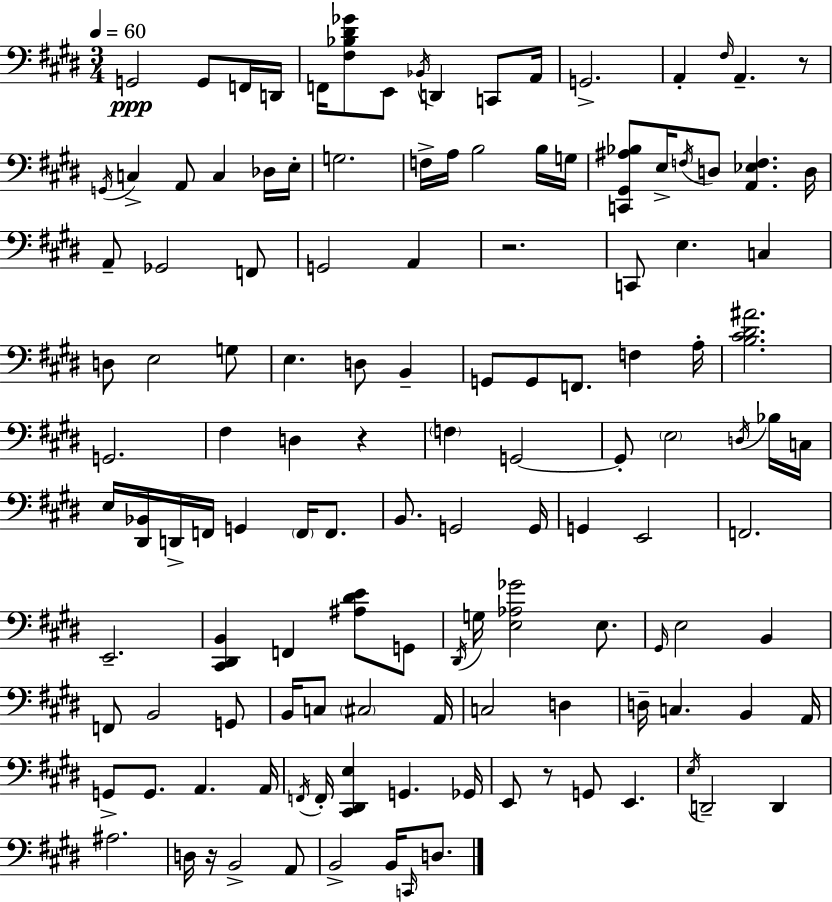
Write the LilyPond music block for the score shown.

{
  \clef bass
  \numericTimeSignature
  \time 3/4
  \key e \major
  \tempo 4 = 60
  g,2\ppp g,8 f,16 d,16 | f,16 <fis bes dis' ges'>8 e,8 \acciaccatura { bes,16 } d,4 c,8 a,16 | g,2.-> | a,4-. \grace { fis16 } a,4.-- r8 | \break \acciaccatura { g,16 } c4-> a,8 c4 des16 e16-. | g2. | f16-> a16 b2 b16 g16 | <c, gis, ais bes>8 e16-> \acciaccatura { f16 } d8 <a, ees f>4. d16 | \break a,8-- ges,2 f,8 | g,2 a,4 | r2. | c,8 e4. c4 | \break d8 e2 g8 | e4. d8 b,4-- | g,8 g,8 f,8. f4 a16-. | <b cis' dis' ais'>2. | \break g,2. | fis4 d4 r4 | \parenthesize f4 g,2~ | g,8-. \parenthesize e2 \acciaccatura { d16 } bes16 c16 | \break e16 <dis, bes,>16 d,16-> f,16 g,4 \parenthesize f,16 f,8. | b,8. g,2 g,16 | g,4 e,2 | f,2. | \break e,2.-- | <cis, dis, b,>4 f,4 <ais dis' e'>8 g,8 | \acciaccatura { dis,16 } g16 <e aes ges'>2 e8. | \grace { gis,16 } e2 b,4 | \break f,8 b,2 g,8 | b,16 c8 \parenthesize cis2 a,16 | c2 d4 | d16-- c4. b,4 a,16 | \break g,8-> g,8. a,4. a,16 | \acciaccatura { f,16 } f,16-. <cis, dis, e>4 g,4. ges,16 | e,8 r8 g,8 e,4. | \acciaccatura { e16 } d,2-- d,4 | \break ais2. | d16 r16 b,2-> a,8 | b,2-> b,16 \grace { c,16 } d8. | \bar "|."
}